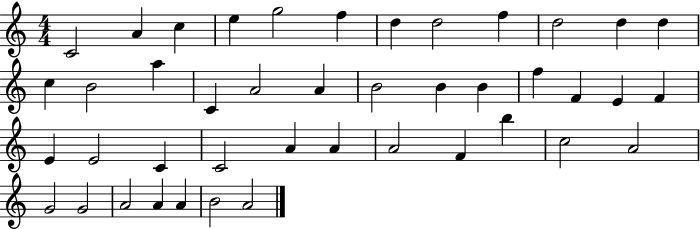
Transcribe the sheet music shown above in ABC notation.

X:1
T:
M:4/4
L:1/8
K:C
C4 A2 c2 | e2 g4 f2 | d2 d4 f2 | d4 d2 d2 |
c2 B4 a2 | C2 A4 A2 | B4 B2 B2 | f2 F2 E2 F2 |
E2 E4 C2 | C4 A2 A2 | A4 F2 b2 | c4 A4 |
G4 G4 | A4 A2 A2 | B4 A4 |]